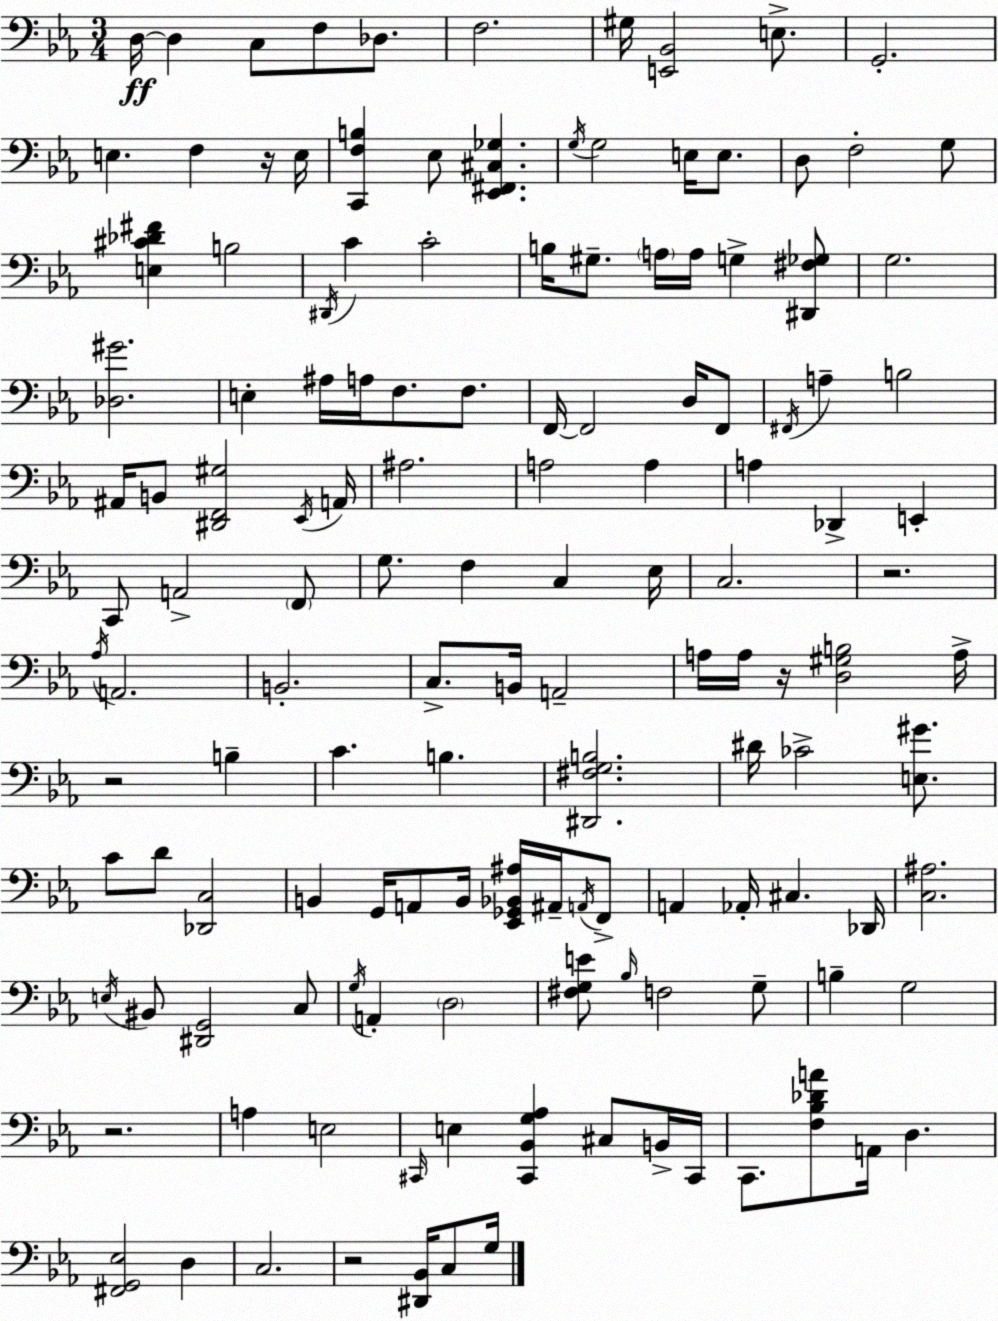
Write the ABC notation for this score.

X:1
T:
M:3/4
L:1/8
K:Eb clef=bass
!ff!D,/2- D,2 C, F, _D,3/2 | F,6 | ^G,/2 [=E,,B,,]4 !accent!=E,3/2 | .G,,6 |
=E,3 F,2 z/2 =E,/2 | [C,,F,=B,]2 E, [E,,^F,,^C,_G,]3 | {/G,/2} G,4 =E,/2 =E,3/2 | D, .F,4 G, |
[=E,^C_D^F]2 =B,4 | {/^D,,/2} C2 .C4 | =B,/2 !tenuto!^G,3/2 =A,/2 =A,/2 !accent!=G,2 [^D,,^F,_G,] | G,6 |
[_D,^G]6 | .=E,2 ^A,/2 =A,/2 F,3/2 F,3/2 | F,,/2- F,,4 D,/2 F,, | {/^F,,/2} !tenuto!=A,2 =B,4 |
^A,,/2 =B,, [^D,,F,,^G,]4 {/E,,/2} =A,,/2 | ^A,6 | =A,4 =A,2 | =A,2 !accent!_D,,2 .=E,,2 |
C,, !accent!=A,,4 F,, | G,3/2 F,2 C,2 E,/2 | C,6 | z6 |
{/A,/2} =A,,6 | .=B,,6 | !accent!C,3/2 =B,,/2 !tenuto!=A,,4 | =A,/2 =A,/2 z/2 [D,^G,=B,]4 !accent!=A,/2 |
z4 !tenuto!=B,2 | C3 =B,3 | [^D,,^F,G,=B,]6 | ^D/2 !accent!_C4 [=E,^G]3/2 |
C D [_D,,C,]4 | =B,,2 G,,/2 =A,, =B,,/2 [E,,_G,,_B,,^A,]/2 !tenuto!^A,,/2 {/=A,,/2} !accent!F,, | =A,,2 ._A,,/2 ^C,3 _D,,/2 | [C,^A,]6 |
{/=E,/2} ^B,, [^D,,G,,]4 C, | {/G,/2} .=A,,2 D,4 | [^F,G,=E] {B,/2} =F,4 !tenuto!G, | !tenuto!=B,2 G,4 |
z6 | =A,2 =E,4 | {^C,,/2} =E,2 [^C,,B,,G,A,]2 ^C, !accent!=B,,/2 ^C,,/2 | C,,3/2 [F,B,_D=A] =A,,/2 =D,3 |
[^F,,G,,E,]4 D,2 | C,6 | z4 [^D,,B,,]/2 C, G,/2 |]